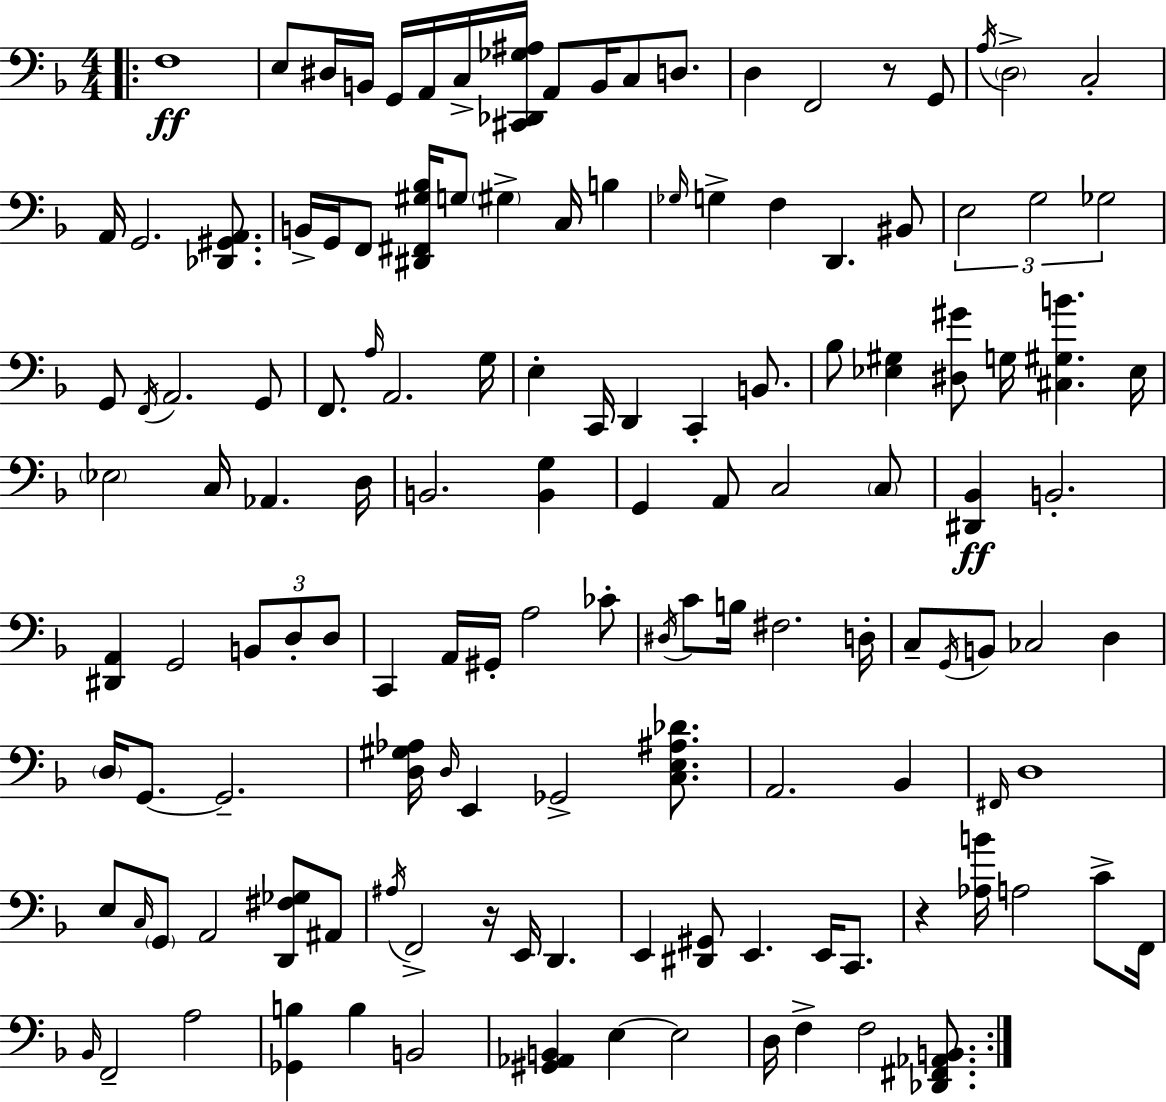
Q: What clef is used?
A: bass